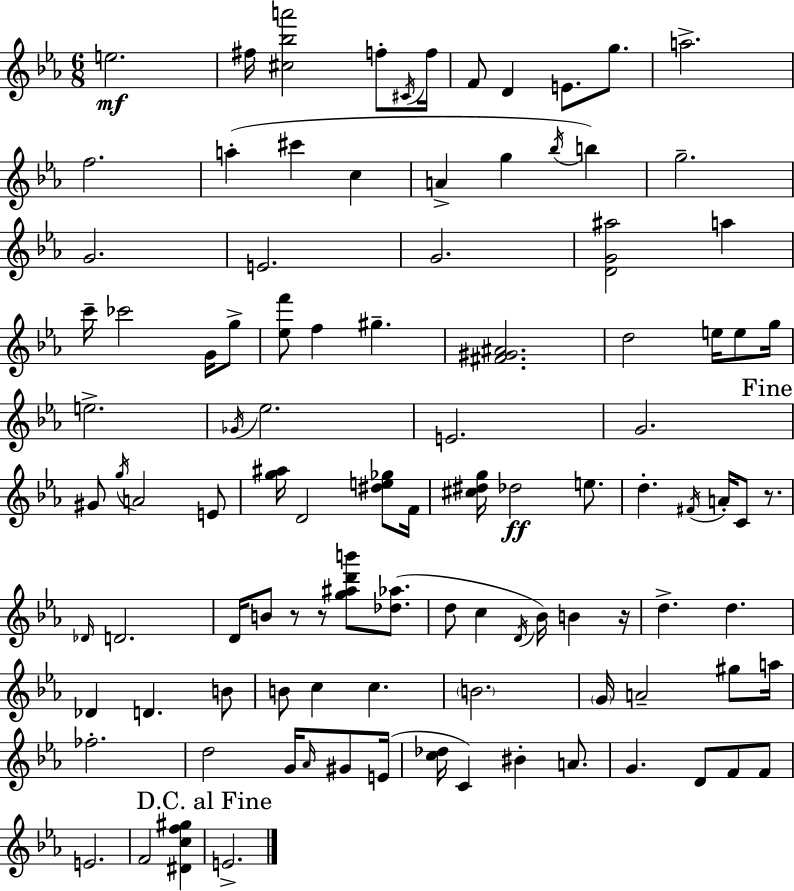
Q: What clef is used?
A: treble